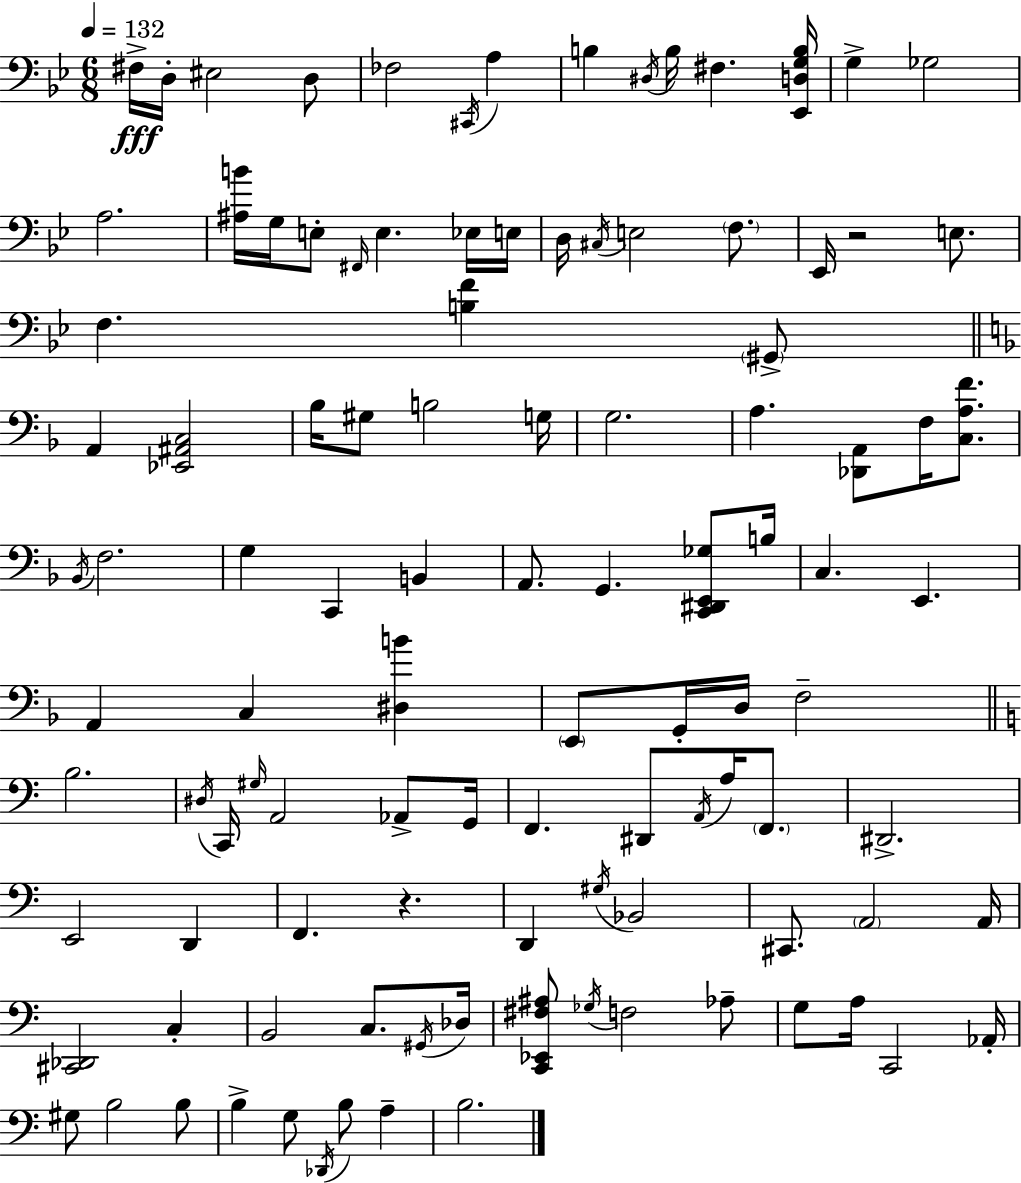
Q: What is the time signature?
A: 6/8